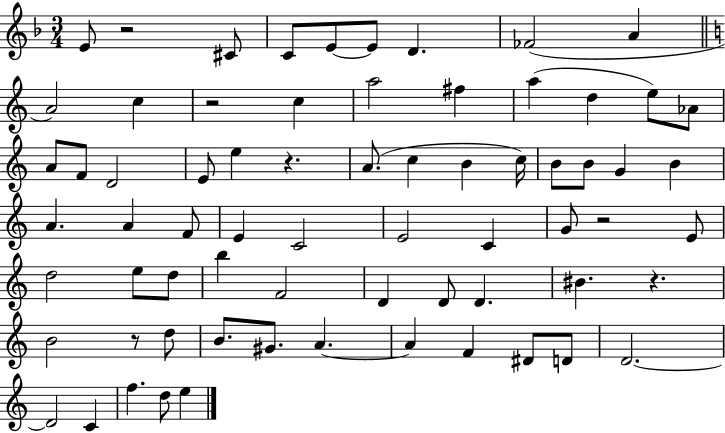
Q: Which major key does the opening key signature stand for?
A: F major